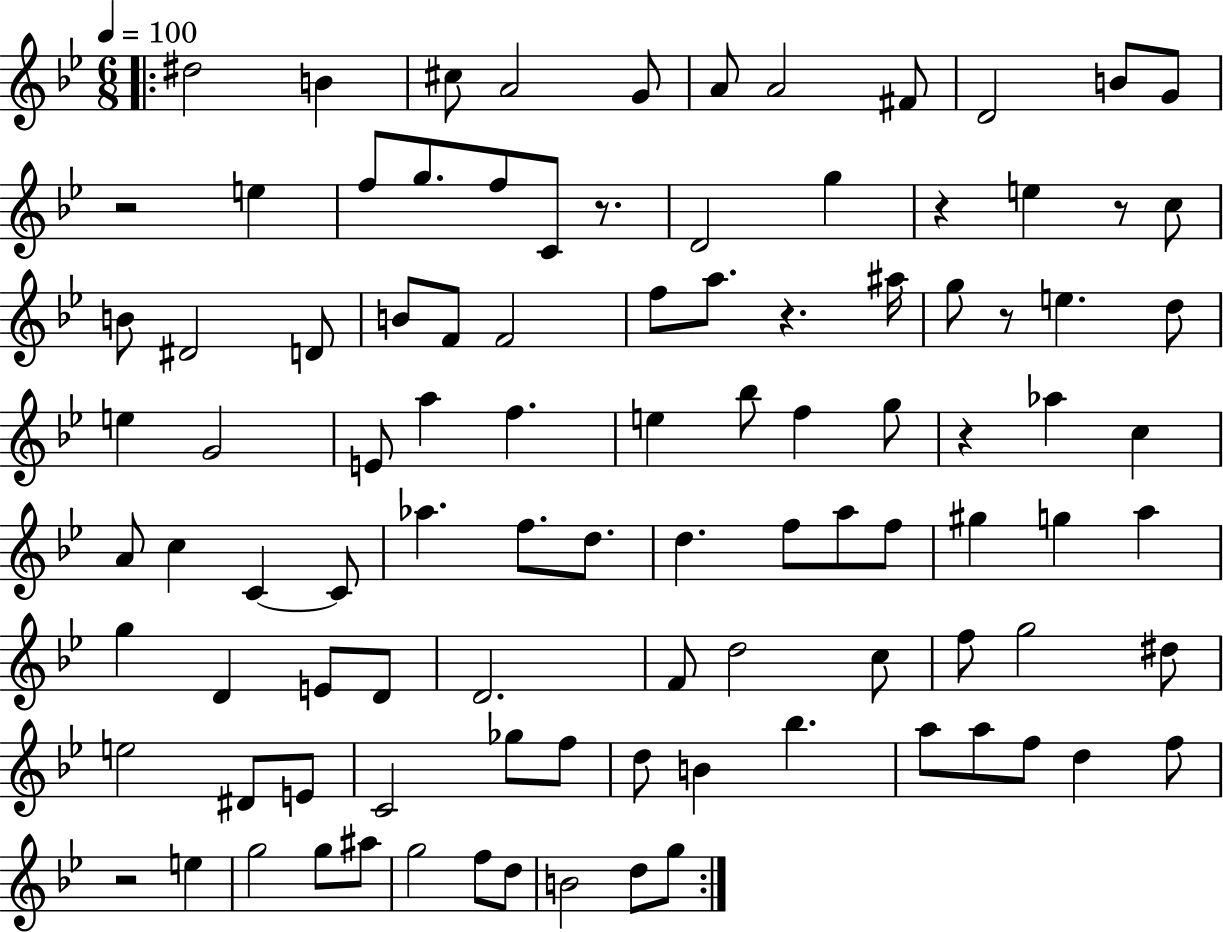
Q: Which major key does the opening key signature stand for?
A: Bb major